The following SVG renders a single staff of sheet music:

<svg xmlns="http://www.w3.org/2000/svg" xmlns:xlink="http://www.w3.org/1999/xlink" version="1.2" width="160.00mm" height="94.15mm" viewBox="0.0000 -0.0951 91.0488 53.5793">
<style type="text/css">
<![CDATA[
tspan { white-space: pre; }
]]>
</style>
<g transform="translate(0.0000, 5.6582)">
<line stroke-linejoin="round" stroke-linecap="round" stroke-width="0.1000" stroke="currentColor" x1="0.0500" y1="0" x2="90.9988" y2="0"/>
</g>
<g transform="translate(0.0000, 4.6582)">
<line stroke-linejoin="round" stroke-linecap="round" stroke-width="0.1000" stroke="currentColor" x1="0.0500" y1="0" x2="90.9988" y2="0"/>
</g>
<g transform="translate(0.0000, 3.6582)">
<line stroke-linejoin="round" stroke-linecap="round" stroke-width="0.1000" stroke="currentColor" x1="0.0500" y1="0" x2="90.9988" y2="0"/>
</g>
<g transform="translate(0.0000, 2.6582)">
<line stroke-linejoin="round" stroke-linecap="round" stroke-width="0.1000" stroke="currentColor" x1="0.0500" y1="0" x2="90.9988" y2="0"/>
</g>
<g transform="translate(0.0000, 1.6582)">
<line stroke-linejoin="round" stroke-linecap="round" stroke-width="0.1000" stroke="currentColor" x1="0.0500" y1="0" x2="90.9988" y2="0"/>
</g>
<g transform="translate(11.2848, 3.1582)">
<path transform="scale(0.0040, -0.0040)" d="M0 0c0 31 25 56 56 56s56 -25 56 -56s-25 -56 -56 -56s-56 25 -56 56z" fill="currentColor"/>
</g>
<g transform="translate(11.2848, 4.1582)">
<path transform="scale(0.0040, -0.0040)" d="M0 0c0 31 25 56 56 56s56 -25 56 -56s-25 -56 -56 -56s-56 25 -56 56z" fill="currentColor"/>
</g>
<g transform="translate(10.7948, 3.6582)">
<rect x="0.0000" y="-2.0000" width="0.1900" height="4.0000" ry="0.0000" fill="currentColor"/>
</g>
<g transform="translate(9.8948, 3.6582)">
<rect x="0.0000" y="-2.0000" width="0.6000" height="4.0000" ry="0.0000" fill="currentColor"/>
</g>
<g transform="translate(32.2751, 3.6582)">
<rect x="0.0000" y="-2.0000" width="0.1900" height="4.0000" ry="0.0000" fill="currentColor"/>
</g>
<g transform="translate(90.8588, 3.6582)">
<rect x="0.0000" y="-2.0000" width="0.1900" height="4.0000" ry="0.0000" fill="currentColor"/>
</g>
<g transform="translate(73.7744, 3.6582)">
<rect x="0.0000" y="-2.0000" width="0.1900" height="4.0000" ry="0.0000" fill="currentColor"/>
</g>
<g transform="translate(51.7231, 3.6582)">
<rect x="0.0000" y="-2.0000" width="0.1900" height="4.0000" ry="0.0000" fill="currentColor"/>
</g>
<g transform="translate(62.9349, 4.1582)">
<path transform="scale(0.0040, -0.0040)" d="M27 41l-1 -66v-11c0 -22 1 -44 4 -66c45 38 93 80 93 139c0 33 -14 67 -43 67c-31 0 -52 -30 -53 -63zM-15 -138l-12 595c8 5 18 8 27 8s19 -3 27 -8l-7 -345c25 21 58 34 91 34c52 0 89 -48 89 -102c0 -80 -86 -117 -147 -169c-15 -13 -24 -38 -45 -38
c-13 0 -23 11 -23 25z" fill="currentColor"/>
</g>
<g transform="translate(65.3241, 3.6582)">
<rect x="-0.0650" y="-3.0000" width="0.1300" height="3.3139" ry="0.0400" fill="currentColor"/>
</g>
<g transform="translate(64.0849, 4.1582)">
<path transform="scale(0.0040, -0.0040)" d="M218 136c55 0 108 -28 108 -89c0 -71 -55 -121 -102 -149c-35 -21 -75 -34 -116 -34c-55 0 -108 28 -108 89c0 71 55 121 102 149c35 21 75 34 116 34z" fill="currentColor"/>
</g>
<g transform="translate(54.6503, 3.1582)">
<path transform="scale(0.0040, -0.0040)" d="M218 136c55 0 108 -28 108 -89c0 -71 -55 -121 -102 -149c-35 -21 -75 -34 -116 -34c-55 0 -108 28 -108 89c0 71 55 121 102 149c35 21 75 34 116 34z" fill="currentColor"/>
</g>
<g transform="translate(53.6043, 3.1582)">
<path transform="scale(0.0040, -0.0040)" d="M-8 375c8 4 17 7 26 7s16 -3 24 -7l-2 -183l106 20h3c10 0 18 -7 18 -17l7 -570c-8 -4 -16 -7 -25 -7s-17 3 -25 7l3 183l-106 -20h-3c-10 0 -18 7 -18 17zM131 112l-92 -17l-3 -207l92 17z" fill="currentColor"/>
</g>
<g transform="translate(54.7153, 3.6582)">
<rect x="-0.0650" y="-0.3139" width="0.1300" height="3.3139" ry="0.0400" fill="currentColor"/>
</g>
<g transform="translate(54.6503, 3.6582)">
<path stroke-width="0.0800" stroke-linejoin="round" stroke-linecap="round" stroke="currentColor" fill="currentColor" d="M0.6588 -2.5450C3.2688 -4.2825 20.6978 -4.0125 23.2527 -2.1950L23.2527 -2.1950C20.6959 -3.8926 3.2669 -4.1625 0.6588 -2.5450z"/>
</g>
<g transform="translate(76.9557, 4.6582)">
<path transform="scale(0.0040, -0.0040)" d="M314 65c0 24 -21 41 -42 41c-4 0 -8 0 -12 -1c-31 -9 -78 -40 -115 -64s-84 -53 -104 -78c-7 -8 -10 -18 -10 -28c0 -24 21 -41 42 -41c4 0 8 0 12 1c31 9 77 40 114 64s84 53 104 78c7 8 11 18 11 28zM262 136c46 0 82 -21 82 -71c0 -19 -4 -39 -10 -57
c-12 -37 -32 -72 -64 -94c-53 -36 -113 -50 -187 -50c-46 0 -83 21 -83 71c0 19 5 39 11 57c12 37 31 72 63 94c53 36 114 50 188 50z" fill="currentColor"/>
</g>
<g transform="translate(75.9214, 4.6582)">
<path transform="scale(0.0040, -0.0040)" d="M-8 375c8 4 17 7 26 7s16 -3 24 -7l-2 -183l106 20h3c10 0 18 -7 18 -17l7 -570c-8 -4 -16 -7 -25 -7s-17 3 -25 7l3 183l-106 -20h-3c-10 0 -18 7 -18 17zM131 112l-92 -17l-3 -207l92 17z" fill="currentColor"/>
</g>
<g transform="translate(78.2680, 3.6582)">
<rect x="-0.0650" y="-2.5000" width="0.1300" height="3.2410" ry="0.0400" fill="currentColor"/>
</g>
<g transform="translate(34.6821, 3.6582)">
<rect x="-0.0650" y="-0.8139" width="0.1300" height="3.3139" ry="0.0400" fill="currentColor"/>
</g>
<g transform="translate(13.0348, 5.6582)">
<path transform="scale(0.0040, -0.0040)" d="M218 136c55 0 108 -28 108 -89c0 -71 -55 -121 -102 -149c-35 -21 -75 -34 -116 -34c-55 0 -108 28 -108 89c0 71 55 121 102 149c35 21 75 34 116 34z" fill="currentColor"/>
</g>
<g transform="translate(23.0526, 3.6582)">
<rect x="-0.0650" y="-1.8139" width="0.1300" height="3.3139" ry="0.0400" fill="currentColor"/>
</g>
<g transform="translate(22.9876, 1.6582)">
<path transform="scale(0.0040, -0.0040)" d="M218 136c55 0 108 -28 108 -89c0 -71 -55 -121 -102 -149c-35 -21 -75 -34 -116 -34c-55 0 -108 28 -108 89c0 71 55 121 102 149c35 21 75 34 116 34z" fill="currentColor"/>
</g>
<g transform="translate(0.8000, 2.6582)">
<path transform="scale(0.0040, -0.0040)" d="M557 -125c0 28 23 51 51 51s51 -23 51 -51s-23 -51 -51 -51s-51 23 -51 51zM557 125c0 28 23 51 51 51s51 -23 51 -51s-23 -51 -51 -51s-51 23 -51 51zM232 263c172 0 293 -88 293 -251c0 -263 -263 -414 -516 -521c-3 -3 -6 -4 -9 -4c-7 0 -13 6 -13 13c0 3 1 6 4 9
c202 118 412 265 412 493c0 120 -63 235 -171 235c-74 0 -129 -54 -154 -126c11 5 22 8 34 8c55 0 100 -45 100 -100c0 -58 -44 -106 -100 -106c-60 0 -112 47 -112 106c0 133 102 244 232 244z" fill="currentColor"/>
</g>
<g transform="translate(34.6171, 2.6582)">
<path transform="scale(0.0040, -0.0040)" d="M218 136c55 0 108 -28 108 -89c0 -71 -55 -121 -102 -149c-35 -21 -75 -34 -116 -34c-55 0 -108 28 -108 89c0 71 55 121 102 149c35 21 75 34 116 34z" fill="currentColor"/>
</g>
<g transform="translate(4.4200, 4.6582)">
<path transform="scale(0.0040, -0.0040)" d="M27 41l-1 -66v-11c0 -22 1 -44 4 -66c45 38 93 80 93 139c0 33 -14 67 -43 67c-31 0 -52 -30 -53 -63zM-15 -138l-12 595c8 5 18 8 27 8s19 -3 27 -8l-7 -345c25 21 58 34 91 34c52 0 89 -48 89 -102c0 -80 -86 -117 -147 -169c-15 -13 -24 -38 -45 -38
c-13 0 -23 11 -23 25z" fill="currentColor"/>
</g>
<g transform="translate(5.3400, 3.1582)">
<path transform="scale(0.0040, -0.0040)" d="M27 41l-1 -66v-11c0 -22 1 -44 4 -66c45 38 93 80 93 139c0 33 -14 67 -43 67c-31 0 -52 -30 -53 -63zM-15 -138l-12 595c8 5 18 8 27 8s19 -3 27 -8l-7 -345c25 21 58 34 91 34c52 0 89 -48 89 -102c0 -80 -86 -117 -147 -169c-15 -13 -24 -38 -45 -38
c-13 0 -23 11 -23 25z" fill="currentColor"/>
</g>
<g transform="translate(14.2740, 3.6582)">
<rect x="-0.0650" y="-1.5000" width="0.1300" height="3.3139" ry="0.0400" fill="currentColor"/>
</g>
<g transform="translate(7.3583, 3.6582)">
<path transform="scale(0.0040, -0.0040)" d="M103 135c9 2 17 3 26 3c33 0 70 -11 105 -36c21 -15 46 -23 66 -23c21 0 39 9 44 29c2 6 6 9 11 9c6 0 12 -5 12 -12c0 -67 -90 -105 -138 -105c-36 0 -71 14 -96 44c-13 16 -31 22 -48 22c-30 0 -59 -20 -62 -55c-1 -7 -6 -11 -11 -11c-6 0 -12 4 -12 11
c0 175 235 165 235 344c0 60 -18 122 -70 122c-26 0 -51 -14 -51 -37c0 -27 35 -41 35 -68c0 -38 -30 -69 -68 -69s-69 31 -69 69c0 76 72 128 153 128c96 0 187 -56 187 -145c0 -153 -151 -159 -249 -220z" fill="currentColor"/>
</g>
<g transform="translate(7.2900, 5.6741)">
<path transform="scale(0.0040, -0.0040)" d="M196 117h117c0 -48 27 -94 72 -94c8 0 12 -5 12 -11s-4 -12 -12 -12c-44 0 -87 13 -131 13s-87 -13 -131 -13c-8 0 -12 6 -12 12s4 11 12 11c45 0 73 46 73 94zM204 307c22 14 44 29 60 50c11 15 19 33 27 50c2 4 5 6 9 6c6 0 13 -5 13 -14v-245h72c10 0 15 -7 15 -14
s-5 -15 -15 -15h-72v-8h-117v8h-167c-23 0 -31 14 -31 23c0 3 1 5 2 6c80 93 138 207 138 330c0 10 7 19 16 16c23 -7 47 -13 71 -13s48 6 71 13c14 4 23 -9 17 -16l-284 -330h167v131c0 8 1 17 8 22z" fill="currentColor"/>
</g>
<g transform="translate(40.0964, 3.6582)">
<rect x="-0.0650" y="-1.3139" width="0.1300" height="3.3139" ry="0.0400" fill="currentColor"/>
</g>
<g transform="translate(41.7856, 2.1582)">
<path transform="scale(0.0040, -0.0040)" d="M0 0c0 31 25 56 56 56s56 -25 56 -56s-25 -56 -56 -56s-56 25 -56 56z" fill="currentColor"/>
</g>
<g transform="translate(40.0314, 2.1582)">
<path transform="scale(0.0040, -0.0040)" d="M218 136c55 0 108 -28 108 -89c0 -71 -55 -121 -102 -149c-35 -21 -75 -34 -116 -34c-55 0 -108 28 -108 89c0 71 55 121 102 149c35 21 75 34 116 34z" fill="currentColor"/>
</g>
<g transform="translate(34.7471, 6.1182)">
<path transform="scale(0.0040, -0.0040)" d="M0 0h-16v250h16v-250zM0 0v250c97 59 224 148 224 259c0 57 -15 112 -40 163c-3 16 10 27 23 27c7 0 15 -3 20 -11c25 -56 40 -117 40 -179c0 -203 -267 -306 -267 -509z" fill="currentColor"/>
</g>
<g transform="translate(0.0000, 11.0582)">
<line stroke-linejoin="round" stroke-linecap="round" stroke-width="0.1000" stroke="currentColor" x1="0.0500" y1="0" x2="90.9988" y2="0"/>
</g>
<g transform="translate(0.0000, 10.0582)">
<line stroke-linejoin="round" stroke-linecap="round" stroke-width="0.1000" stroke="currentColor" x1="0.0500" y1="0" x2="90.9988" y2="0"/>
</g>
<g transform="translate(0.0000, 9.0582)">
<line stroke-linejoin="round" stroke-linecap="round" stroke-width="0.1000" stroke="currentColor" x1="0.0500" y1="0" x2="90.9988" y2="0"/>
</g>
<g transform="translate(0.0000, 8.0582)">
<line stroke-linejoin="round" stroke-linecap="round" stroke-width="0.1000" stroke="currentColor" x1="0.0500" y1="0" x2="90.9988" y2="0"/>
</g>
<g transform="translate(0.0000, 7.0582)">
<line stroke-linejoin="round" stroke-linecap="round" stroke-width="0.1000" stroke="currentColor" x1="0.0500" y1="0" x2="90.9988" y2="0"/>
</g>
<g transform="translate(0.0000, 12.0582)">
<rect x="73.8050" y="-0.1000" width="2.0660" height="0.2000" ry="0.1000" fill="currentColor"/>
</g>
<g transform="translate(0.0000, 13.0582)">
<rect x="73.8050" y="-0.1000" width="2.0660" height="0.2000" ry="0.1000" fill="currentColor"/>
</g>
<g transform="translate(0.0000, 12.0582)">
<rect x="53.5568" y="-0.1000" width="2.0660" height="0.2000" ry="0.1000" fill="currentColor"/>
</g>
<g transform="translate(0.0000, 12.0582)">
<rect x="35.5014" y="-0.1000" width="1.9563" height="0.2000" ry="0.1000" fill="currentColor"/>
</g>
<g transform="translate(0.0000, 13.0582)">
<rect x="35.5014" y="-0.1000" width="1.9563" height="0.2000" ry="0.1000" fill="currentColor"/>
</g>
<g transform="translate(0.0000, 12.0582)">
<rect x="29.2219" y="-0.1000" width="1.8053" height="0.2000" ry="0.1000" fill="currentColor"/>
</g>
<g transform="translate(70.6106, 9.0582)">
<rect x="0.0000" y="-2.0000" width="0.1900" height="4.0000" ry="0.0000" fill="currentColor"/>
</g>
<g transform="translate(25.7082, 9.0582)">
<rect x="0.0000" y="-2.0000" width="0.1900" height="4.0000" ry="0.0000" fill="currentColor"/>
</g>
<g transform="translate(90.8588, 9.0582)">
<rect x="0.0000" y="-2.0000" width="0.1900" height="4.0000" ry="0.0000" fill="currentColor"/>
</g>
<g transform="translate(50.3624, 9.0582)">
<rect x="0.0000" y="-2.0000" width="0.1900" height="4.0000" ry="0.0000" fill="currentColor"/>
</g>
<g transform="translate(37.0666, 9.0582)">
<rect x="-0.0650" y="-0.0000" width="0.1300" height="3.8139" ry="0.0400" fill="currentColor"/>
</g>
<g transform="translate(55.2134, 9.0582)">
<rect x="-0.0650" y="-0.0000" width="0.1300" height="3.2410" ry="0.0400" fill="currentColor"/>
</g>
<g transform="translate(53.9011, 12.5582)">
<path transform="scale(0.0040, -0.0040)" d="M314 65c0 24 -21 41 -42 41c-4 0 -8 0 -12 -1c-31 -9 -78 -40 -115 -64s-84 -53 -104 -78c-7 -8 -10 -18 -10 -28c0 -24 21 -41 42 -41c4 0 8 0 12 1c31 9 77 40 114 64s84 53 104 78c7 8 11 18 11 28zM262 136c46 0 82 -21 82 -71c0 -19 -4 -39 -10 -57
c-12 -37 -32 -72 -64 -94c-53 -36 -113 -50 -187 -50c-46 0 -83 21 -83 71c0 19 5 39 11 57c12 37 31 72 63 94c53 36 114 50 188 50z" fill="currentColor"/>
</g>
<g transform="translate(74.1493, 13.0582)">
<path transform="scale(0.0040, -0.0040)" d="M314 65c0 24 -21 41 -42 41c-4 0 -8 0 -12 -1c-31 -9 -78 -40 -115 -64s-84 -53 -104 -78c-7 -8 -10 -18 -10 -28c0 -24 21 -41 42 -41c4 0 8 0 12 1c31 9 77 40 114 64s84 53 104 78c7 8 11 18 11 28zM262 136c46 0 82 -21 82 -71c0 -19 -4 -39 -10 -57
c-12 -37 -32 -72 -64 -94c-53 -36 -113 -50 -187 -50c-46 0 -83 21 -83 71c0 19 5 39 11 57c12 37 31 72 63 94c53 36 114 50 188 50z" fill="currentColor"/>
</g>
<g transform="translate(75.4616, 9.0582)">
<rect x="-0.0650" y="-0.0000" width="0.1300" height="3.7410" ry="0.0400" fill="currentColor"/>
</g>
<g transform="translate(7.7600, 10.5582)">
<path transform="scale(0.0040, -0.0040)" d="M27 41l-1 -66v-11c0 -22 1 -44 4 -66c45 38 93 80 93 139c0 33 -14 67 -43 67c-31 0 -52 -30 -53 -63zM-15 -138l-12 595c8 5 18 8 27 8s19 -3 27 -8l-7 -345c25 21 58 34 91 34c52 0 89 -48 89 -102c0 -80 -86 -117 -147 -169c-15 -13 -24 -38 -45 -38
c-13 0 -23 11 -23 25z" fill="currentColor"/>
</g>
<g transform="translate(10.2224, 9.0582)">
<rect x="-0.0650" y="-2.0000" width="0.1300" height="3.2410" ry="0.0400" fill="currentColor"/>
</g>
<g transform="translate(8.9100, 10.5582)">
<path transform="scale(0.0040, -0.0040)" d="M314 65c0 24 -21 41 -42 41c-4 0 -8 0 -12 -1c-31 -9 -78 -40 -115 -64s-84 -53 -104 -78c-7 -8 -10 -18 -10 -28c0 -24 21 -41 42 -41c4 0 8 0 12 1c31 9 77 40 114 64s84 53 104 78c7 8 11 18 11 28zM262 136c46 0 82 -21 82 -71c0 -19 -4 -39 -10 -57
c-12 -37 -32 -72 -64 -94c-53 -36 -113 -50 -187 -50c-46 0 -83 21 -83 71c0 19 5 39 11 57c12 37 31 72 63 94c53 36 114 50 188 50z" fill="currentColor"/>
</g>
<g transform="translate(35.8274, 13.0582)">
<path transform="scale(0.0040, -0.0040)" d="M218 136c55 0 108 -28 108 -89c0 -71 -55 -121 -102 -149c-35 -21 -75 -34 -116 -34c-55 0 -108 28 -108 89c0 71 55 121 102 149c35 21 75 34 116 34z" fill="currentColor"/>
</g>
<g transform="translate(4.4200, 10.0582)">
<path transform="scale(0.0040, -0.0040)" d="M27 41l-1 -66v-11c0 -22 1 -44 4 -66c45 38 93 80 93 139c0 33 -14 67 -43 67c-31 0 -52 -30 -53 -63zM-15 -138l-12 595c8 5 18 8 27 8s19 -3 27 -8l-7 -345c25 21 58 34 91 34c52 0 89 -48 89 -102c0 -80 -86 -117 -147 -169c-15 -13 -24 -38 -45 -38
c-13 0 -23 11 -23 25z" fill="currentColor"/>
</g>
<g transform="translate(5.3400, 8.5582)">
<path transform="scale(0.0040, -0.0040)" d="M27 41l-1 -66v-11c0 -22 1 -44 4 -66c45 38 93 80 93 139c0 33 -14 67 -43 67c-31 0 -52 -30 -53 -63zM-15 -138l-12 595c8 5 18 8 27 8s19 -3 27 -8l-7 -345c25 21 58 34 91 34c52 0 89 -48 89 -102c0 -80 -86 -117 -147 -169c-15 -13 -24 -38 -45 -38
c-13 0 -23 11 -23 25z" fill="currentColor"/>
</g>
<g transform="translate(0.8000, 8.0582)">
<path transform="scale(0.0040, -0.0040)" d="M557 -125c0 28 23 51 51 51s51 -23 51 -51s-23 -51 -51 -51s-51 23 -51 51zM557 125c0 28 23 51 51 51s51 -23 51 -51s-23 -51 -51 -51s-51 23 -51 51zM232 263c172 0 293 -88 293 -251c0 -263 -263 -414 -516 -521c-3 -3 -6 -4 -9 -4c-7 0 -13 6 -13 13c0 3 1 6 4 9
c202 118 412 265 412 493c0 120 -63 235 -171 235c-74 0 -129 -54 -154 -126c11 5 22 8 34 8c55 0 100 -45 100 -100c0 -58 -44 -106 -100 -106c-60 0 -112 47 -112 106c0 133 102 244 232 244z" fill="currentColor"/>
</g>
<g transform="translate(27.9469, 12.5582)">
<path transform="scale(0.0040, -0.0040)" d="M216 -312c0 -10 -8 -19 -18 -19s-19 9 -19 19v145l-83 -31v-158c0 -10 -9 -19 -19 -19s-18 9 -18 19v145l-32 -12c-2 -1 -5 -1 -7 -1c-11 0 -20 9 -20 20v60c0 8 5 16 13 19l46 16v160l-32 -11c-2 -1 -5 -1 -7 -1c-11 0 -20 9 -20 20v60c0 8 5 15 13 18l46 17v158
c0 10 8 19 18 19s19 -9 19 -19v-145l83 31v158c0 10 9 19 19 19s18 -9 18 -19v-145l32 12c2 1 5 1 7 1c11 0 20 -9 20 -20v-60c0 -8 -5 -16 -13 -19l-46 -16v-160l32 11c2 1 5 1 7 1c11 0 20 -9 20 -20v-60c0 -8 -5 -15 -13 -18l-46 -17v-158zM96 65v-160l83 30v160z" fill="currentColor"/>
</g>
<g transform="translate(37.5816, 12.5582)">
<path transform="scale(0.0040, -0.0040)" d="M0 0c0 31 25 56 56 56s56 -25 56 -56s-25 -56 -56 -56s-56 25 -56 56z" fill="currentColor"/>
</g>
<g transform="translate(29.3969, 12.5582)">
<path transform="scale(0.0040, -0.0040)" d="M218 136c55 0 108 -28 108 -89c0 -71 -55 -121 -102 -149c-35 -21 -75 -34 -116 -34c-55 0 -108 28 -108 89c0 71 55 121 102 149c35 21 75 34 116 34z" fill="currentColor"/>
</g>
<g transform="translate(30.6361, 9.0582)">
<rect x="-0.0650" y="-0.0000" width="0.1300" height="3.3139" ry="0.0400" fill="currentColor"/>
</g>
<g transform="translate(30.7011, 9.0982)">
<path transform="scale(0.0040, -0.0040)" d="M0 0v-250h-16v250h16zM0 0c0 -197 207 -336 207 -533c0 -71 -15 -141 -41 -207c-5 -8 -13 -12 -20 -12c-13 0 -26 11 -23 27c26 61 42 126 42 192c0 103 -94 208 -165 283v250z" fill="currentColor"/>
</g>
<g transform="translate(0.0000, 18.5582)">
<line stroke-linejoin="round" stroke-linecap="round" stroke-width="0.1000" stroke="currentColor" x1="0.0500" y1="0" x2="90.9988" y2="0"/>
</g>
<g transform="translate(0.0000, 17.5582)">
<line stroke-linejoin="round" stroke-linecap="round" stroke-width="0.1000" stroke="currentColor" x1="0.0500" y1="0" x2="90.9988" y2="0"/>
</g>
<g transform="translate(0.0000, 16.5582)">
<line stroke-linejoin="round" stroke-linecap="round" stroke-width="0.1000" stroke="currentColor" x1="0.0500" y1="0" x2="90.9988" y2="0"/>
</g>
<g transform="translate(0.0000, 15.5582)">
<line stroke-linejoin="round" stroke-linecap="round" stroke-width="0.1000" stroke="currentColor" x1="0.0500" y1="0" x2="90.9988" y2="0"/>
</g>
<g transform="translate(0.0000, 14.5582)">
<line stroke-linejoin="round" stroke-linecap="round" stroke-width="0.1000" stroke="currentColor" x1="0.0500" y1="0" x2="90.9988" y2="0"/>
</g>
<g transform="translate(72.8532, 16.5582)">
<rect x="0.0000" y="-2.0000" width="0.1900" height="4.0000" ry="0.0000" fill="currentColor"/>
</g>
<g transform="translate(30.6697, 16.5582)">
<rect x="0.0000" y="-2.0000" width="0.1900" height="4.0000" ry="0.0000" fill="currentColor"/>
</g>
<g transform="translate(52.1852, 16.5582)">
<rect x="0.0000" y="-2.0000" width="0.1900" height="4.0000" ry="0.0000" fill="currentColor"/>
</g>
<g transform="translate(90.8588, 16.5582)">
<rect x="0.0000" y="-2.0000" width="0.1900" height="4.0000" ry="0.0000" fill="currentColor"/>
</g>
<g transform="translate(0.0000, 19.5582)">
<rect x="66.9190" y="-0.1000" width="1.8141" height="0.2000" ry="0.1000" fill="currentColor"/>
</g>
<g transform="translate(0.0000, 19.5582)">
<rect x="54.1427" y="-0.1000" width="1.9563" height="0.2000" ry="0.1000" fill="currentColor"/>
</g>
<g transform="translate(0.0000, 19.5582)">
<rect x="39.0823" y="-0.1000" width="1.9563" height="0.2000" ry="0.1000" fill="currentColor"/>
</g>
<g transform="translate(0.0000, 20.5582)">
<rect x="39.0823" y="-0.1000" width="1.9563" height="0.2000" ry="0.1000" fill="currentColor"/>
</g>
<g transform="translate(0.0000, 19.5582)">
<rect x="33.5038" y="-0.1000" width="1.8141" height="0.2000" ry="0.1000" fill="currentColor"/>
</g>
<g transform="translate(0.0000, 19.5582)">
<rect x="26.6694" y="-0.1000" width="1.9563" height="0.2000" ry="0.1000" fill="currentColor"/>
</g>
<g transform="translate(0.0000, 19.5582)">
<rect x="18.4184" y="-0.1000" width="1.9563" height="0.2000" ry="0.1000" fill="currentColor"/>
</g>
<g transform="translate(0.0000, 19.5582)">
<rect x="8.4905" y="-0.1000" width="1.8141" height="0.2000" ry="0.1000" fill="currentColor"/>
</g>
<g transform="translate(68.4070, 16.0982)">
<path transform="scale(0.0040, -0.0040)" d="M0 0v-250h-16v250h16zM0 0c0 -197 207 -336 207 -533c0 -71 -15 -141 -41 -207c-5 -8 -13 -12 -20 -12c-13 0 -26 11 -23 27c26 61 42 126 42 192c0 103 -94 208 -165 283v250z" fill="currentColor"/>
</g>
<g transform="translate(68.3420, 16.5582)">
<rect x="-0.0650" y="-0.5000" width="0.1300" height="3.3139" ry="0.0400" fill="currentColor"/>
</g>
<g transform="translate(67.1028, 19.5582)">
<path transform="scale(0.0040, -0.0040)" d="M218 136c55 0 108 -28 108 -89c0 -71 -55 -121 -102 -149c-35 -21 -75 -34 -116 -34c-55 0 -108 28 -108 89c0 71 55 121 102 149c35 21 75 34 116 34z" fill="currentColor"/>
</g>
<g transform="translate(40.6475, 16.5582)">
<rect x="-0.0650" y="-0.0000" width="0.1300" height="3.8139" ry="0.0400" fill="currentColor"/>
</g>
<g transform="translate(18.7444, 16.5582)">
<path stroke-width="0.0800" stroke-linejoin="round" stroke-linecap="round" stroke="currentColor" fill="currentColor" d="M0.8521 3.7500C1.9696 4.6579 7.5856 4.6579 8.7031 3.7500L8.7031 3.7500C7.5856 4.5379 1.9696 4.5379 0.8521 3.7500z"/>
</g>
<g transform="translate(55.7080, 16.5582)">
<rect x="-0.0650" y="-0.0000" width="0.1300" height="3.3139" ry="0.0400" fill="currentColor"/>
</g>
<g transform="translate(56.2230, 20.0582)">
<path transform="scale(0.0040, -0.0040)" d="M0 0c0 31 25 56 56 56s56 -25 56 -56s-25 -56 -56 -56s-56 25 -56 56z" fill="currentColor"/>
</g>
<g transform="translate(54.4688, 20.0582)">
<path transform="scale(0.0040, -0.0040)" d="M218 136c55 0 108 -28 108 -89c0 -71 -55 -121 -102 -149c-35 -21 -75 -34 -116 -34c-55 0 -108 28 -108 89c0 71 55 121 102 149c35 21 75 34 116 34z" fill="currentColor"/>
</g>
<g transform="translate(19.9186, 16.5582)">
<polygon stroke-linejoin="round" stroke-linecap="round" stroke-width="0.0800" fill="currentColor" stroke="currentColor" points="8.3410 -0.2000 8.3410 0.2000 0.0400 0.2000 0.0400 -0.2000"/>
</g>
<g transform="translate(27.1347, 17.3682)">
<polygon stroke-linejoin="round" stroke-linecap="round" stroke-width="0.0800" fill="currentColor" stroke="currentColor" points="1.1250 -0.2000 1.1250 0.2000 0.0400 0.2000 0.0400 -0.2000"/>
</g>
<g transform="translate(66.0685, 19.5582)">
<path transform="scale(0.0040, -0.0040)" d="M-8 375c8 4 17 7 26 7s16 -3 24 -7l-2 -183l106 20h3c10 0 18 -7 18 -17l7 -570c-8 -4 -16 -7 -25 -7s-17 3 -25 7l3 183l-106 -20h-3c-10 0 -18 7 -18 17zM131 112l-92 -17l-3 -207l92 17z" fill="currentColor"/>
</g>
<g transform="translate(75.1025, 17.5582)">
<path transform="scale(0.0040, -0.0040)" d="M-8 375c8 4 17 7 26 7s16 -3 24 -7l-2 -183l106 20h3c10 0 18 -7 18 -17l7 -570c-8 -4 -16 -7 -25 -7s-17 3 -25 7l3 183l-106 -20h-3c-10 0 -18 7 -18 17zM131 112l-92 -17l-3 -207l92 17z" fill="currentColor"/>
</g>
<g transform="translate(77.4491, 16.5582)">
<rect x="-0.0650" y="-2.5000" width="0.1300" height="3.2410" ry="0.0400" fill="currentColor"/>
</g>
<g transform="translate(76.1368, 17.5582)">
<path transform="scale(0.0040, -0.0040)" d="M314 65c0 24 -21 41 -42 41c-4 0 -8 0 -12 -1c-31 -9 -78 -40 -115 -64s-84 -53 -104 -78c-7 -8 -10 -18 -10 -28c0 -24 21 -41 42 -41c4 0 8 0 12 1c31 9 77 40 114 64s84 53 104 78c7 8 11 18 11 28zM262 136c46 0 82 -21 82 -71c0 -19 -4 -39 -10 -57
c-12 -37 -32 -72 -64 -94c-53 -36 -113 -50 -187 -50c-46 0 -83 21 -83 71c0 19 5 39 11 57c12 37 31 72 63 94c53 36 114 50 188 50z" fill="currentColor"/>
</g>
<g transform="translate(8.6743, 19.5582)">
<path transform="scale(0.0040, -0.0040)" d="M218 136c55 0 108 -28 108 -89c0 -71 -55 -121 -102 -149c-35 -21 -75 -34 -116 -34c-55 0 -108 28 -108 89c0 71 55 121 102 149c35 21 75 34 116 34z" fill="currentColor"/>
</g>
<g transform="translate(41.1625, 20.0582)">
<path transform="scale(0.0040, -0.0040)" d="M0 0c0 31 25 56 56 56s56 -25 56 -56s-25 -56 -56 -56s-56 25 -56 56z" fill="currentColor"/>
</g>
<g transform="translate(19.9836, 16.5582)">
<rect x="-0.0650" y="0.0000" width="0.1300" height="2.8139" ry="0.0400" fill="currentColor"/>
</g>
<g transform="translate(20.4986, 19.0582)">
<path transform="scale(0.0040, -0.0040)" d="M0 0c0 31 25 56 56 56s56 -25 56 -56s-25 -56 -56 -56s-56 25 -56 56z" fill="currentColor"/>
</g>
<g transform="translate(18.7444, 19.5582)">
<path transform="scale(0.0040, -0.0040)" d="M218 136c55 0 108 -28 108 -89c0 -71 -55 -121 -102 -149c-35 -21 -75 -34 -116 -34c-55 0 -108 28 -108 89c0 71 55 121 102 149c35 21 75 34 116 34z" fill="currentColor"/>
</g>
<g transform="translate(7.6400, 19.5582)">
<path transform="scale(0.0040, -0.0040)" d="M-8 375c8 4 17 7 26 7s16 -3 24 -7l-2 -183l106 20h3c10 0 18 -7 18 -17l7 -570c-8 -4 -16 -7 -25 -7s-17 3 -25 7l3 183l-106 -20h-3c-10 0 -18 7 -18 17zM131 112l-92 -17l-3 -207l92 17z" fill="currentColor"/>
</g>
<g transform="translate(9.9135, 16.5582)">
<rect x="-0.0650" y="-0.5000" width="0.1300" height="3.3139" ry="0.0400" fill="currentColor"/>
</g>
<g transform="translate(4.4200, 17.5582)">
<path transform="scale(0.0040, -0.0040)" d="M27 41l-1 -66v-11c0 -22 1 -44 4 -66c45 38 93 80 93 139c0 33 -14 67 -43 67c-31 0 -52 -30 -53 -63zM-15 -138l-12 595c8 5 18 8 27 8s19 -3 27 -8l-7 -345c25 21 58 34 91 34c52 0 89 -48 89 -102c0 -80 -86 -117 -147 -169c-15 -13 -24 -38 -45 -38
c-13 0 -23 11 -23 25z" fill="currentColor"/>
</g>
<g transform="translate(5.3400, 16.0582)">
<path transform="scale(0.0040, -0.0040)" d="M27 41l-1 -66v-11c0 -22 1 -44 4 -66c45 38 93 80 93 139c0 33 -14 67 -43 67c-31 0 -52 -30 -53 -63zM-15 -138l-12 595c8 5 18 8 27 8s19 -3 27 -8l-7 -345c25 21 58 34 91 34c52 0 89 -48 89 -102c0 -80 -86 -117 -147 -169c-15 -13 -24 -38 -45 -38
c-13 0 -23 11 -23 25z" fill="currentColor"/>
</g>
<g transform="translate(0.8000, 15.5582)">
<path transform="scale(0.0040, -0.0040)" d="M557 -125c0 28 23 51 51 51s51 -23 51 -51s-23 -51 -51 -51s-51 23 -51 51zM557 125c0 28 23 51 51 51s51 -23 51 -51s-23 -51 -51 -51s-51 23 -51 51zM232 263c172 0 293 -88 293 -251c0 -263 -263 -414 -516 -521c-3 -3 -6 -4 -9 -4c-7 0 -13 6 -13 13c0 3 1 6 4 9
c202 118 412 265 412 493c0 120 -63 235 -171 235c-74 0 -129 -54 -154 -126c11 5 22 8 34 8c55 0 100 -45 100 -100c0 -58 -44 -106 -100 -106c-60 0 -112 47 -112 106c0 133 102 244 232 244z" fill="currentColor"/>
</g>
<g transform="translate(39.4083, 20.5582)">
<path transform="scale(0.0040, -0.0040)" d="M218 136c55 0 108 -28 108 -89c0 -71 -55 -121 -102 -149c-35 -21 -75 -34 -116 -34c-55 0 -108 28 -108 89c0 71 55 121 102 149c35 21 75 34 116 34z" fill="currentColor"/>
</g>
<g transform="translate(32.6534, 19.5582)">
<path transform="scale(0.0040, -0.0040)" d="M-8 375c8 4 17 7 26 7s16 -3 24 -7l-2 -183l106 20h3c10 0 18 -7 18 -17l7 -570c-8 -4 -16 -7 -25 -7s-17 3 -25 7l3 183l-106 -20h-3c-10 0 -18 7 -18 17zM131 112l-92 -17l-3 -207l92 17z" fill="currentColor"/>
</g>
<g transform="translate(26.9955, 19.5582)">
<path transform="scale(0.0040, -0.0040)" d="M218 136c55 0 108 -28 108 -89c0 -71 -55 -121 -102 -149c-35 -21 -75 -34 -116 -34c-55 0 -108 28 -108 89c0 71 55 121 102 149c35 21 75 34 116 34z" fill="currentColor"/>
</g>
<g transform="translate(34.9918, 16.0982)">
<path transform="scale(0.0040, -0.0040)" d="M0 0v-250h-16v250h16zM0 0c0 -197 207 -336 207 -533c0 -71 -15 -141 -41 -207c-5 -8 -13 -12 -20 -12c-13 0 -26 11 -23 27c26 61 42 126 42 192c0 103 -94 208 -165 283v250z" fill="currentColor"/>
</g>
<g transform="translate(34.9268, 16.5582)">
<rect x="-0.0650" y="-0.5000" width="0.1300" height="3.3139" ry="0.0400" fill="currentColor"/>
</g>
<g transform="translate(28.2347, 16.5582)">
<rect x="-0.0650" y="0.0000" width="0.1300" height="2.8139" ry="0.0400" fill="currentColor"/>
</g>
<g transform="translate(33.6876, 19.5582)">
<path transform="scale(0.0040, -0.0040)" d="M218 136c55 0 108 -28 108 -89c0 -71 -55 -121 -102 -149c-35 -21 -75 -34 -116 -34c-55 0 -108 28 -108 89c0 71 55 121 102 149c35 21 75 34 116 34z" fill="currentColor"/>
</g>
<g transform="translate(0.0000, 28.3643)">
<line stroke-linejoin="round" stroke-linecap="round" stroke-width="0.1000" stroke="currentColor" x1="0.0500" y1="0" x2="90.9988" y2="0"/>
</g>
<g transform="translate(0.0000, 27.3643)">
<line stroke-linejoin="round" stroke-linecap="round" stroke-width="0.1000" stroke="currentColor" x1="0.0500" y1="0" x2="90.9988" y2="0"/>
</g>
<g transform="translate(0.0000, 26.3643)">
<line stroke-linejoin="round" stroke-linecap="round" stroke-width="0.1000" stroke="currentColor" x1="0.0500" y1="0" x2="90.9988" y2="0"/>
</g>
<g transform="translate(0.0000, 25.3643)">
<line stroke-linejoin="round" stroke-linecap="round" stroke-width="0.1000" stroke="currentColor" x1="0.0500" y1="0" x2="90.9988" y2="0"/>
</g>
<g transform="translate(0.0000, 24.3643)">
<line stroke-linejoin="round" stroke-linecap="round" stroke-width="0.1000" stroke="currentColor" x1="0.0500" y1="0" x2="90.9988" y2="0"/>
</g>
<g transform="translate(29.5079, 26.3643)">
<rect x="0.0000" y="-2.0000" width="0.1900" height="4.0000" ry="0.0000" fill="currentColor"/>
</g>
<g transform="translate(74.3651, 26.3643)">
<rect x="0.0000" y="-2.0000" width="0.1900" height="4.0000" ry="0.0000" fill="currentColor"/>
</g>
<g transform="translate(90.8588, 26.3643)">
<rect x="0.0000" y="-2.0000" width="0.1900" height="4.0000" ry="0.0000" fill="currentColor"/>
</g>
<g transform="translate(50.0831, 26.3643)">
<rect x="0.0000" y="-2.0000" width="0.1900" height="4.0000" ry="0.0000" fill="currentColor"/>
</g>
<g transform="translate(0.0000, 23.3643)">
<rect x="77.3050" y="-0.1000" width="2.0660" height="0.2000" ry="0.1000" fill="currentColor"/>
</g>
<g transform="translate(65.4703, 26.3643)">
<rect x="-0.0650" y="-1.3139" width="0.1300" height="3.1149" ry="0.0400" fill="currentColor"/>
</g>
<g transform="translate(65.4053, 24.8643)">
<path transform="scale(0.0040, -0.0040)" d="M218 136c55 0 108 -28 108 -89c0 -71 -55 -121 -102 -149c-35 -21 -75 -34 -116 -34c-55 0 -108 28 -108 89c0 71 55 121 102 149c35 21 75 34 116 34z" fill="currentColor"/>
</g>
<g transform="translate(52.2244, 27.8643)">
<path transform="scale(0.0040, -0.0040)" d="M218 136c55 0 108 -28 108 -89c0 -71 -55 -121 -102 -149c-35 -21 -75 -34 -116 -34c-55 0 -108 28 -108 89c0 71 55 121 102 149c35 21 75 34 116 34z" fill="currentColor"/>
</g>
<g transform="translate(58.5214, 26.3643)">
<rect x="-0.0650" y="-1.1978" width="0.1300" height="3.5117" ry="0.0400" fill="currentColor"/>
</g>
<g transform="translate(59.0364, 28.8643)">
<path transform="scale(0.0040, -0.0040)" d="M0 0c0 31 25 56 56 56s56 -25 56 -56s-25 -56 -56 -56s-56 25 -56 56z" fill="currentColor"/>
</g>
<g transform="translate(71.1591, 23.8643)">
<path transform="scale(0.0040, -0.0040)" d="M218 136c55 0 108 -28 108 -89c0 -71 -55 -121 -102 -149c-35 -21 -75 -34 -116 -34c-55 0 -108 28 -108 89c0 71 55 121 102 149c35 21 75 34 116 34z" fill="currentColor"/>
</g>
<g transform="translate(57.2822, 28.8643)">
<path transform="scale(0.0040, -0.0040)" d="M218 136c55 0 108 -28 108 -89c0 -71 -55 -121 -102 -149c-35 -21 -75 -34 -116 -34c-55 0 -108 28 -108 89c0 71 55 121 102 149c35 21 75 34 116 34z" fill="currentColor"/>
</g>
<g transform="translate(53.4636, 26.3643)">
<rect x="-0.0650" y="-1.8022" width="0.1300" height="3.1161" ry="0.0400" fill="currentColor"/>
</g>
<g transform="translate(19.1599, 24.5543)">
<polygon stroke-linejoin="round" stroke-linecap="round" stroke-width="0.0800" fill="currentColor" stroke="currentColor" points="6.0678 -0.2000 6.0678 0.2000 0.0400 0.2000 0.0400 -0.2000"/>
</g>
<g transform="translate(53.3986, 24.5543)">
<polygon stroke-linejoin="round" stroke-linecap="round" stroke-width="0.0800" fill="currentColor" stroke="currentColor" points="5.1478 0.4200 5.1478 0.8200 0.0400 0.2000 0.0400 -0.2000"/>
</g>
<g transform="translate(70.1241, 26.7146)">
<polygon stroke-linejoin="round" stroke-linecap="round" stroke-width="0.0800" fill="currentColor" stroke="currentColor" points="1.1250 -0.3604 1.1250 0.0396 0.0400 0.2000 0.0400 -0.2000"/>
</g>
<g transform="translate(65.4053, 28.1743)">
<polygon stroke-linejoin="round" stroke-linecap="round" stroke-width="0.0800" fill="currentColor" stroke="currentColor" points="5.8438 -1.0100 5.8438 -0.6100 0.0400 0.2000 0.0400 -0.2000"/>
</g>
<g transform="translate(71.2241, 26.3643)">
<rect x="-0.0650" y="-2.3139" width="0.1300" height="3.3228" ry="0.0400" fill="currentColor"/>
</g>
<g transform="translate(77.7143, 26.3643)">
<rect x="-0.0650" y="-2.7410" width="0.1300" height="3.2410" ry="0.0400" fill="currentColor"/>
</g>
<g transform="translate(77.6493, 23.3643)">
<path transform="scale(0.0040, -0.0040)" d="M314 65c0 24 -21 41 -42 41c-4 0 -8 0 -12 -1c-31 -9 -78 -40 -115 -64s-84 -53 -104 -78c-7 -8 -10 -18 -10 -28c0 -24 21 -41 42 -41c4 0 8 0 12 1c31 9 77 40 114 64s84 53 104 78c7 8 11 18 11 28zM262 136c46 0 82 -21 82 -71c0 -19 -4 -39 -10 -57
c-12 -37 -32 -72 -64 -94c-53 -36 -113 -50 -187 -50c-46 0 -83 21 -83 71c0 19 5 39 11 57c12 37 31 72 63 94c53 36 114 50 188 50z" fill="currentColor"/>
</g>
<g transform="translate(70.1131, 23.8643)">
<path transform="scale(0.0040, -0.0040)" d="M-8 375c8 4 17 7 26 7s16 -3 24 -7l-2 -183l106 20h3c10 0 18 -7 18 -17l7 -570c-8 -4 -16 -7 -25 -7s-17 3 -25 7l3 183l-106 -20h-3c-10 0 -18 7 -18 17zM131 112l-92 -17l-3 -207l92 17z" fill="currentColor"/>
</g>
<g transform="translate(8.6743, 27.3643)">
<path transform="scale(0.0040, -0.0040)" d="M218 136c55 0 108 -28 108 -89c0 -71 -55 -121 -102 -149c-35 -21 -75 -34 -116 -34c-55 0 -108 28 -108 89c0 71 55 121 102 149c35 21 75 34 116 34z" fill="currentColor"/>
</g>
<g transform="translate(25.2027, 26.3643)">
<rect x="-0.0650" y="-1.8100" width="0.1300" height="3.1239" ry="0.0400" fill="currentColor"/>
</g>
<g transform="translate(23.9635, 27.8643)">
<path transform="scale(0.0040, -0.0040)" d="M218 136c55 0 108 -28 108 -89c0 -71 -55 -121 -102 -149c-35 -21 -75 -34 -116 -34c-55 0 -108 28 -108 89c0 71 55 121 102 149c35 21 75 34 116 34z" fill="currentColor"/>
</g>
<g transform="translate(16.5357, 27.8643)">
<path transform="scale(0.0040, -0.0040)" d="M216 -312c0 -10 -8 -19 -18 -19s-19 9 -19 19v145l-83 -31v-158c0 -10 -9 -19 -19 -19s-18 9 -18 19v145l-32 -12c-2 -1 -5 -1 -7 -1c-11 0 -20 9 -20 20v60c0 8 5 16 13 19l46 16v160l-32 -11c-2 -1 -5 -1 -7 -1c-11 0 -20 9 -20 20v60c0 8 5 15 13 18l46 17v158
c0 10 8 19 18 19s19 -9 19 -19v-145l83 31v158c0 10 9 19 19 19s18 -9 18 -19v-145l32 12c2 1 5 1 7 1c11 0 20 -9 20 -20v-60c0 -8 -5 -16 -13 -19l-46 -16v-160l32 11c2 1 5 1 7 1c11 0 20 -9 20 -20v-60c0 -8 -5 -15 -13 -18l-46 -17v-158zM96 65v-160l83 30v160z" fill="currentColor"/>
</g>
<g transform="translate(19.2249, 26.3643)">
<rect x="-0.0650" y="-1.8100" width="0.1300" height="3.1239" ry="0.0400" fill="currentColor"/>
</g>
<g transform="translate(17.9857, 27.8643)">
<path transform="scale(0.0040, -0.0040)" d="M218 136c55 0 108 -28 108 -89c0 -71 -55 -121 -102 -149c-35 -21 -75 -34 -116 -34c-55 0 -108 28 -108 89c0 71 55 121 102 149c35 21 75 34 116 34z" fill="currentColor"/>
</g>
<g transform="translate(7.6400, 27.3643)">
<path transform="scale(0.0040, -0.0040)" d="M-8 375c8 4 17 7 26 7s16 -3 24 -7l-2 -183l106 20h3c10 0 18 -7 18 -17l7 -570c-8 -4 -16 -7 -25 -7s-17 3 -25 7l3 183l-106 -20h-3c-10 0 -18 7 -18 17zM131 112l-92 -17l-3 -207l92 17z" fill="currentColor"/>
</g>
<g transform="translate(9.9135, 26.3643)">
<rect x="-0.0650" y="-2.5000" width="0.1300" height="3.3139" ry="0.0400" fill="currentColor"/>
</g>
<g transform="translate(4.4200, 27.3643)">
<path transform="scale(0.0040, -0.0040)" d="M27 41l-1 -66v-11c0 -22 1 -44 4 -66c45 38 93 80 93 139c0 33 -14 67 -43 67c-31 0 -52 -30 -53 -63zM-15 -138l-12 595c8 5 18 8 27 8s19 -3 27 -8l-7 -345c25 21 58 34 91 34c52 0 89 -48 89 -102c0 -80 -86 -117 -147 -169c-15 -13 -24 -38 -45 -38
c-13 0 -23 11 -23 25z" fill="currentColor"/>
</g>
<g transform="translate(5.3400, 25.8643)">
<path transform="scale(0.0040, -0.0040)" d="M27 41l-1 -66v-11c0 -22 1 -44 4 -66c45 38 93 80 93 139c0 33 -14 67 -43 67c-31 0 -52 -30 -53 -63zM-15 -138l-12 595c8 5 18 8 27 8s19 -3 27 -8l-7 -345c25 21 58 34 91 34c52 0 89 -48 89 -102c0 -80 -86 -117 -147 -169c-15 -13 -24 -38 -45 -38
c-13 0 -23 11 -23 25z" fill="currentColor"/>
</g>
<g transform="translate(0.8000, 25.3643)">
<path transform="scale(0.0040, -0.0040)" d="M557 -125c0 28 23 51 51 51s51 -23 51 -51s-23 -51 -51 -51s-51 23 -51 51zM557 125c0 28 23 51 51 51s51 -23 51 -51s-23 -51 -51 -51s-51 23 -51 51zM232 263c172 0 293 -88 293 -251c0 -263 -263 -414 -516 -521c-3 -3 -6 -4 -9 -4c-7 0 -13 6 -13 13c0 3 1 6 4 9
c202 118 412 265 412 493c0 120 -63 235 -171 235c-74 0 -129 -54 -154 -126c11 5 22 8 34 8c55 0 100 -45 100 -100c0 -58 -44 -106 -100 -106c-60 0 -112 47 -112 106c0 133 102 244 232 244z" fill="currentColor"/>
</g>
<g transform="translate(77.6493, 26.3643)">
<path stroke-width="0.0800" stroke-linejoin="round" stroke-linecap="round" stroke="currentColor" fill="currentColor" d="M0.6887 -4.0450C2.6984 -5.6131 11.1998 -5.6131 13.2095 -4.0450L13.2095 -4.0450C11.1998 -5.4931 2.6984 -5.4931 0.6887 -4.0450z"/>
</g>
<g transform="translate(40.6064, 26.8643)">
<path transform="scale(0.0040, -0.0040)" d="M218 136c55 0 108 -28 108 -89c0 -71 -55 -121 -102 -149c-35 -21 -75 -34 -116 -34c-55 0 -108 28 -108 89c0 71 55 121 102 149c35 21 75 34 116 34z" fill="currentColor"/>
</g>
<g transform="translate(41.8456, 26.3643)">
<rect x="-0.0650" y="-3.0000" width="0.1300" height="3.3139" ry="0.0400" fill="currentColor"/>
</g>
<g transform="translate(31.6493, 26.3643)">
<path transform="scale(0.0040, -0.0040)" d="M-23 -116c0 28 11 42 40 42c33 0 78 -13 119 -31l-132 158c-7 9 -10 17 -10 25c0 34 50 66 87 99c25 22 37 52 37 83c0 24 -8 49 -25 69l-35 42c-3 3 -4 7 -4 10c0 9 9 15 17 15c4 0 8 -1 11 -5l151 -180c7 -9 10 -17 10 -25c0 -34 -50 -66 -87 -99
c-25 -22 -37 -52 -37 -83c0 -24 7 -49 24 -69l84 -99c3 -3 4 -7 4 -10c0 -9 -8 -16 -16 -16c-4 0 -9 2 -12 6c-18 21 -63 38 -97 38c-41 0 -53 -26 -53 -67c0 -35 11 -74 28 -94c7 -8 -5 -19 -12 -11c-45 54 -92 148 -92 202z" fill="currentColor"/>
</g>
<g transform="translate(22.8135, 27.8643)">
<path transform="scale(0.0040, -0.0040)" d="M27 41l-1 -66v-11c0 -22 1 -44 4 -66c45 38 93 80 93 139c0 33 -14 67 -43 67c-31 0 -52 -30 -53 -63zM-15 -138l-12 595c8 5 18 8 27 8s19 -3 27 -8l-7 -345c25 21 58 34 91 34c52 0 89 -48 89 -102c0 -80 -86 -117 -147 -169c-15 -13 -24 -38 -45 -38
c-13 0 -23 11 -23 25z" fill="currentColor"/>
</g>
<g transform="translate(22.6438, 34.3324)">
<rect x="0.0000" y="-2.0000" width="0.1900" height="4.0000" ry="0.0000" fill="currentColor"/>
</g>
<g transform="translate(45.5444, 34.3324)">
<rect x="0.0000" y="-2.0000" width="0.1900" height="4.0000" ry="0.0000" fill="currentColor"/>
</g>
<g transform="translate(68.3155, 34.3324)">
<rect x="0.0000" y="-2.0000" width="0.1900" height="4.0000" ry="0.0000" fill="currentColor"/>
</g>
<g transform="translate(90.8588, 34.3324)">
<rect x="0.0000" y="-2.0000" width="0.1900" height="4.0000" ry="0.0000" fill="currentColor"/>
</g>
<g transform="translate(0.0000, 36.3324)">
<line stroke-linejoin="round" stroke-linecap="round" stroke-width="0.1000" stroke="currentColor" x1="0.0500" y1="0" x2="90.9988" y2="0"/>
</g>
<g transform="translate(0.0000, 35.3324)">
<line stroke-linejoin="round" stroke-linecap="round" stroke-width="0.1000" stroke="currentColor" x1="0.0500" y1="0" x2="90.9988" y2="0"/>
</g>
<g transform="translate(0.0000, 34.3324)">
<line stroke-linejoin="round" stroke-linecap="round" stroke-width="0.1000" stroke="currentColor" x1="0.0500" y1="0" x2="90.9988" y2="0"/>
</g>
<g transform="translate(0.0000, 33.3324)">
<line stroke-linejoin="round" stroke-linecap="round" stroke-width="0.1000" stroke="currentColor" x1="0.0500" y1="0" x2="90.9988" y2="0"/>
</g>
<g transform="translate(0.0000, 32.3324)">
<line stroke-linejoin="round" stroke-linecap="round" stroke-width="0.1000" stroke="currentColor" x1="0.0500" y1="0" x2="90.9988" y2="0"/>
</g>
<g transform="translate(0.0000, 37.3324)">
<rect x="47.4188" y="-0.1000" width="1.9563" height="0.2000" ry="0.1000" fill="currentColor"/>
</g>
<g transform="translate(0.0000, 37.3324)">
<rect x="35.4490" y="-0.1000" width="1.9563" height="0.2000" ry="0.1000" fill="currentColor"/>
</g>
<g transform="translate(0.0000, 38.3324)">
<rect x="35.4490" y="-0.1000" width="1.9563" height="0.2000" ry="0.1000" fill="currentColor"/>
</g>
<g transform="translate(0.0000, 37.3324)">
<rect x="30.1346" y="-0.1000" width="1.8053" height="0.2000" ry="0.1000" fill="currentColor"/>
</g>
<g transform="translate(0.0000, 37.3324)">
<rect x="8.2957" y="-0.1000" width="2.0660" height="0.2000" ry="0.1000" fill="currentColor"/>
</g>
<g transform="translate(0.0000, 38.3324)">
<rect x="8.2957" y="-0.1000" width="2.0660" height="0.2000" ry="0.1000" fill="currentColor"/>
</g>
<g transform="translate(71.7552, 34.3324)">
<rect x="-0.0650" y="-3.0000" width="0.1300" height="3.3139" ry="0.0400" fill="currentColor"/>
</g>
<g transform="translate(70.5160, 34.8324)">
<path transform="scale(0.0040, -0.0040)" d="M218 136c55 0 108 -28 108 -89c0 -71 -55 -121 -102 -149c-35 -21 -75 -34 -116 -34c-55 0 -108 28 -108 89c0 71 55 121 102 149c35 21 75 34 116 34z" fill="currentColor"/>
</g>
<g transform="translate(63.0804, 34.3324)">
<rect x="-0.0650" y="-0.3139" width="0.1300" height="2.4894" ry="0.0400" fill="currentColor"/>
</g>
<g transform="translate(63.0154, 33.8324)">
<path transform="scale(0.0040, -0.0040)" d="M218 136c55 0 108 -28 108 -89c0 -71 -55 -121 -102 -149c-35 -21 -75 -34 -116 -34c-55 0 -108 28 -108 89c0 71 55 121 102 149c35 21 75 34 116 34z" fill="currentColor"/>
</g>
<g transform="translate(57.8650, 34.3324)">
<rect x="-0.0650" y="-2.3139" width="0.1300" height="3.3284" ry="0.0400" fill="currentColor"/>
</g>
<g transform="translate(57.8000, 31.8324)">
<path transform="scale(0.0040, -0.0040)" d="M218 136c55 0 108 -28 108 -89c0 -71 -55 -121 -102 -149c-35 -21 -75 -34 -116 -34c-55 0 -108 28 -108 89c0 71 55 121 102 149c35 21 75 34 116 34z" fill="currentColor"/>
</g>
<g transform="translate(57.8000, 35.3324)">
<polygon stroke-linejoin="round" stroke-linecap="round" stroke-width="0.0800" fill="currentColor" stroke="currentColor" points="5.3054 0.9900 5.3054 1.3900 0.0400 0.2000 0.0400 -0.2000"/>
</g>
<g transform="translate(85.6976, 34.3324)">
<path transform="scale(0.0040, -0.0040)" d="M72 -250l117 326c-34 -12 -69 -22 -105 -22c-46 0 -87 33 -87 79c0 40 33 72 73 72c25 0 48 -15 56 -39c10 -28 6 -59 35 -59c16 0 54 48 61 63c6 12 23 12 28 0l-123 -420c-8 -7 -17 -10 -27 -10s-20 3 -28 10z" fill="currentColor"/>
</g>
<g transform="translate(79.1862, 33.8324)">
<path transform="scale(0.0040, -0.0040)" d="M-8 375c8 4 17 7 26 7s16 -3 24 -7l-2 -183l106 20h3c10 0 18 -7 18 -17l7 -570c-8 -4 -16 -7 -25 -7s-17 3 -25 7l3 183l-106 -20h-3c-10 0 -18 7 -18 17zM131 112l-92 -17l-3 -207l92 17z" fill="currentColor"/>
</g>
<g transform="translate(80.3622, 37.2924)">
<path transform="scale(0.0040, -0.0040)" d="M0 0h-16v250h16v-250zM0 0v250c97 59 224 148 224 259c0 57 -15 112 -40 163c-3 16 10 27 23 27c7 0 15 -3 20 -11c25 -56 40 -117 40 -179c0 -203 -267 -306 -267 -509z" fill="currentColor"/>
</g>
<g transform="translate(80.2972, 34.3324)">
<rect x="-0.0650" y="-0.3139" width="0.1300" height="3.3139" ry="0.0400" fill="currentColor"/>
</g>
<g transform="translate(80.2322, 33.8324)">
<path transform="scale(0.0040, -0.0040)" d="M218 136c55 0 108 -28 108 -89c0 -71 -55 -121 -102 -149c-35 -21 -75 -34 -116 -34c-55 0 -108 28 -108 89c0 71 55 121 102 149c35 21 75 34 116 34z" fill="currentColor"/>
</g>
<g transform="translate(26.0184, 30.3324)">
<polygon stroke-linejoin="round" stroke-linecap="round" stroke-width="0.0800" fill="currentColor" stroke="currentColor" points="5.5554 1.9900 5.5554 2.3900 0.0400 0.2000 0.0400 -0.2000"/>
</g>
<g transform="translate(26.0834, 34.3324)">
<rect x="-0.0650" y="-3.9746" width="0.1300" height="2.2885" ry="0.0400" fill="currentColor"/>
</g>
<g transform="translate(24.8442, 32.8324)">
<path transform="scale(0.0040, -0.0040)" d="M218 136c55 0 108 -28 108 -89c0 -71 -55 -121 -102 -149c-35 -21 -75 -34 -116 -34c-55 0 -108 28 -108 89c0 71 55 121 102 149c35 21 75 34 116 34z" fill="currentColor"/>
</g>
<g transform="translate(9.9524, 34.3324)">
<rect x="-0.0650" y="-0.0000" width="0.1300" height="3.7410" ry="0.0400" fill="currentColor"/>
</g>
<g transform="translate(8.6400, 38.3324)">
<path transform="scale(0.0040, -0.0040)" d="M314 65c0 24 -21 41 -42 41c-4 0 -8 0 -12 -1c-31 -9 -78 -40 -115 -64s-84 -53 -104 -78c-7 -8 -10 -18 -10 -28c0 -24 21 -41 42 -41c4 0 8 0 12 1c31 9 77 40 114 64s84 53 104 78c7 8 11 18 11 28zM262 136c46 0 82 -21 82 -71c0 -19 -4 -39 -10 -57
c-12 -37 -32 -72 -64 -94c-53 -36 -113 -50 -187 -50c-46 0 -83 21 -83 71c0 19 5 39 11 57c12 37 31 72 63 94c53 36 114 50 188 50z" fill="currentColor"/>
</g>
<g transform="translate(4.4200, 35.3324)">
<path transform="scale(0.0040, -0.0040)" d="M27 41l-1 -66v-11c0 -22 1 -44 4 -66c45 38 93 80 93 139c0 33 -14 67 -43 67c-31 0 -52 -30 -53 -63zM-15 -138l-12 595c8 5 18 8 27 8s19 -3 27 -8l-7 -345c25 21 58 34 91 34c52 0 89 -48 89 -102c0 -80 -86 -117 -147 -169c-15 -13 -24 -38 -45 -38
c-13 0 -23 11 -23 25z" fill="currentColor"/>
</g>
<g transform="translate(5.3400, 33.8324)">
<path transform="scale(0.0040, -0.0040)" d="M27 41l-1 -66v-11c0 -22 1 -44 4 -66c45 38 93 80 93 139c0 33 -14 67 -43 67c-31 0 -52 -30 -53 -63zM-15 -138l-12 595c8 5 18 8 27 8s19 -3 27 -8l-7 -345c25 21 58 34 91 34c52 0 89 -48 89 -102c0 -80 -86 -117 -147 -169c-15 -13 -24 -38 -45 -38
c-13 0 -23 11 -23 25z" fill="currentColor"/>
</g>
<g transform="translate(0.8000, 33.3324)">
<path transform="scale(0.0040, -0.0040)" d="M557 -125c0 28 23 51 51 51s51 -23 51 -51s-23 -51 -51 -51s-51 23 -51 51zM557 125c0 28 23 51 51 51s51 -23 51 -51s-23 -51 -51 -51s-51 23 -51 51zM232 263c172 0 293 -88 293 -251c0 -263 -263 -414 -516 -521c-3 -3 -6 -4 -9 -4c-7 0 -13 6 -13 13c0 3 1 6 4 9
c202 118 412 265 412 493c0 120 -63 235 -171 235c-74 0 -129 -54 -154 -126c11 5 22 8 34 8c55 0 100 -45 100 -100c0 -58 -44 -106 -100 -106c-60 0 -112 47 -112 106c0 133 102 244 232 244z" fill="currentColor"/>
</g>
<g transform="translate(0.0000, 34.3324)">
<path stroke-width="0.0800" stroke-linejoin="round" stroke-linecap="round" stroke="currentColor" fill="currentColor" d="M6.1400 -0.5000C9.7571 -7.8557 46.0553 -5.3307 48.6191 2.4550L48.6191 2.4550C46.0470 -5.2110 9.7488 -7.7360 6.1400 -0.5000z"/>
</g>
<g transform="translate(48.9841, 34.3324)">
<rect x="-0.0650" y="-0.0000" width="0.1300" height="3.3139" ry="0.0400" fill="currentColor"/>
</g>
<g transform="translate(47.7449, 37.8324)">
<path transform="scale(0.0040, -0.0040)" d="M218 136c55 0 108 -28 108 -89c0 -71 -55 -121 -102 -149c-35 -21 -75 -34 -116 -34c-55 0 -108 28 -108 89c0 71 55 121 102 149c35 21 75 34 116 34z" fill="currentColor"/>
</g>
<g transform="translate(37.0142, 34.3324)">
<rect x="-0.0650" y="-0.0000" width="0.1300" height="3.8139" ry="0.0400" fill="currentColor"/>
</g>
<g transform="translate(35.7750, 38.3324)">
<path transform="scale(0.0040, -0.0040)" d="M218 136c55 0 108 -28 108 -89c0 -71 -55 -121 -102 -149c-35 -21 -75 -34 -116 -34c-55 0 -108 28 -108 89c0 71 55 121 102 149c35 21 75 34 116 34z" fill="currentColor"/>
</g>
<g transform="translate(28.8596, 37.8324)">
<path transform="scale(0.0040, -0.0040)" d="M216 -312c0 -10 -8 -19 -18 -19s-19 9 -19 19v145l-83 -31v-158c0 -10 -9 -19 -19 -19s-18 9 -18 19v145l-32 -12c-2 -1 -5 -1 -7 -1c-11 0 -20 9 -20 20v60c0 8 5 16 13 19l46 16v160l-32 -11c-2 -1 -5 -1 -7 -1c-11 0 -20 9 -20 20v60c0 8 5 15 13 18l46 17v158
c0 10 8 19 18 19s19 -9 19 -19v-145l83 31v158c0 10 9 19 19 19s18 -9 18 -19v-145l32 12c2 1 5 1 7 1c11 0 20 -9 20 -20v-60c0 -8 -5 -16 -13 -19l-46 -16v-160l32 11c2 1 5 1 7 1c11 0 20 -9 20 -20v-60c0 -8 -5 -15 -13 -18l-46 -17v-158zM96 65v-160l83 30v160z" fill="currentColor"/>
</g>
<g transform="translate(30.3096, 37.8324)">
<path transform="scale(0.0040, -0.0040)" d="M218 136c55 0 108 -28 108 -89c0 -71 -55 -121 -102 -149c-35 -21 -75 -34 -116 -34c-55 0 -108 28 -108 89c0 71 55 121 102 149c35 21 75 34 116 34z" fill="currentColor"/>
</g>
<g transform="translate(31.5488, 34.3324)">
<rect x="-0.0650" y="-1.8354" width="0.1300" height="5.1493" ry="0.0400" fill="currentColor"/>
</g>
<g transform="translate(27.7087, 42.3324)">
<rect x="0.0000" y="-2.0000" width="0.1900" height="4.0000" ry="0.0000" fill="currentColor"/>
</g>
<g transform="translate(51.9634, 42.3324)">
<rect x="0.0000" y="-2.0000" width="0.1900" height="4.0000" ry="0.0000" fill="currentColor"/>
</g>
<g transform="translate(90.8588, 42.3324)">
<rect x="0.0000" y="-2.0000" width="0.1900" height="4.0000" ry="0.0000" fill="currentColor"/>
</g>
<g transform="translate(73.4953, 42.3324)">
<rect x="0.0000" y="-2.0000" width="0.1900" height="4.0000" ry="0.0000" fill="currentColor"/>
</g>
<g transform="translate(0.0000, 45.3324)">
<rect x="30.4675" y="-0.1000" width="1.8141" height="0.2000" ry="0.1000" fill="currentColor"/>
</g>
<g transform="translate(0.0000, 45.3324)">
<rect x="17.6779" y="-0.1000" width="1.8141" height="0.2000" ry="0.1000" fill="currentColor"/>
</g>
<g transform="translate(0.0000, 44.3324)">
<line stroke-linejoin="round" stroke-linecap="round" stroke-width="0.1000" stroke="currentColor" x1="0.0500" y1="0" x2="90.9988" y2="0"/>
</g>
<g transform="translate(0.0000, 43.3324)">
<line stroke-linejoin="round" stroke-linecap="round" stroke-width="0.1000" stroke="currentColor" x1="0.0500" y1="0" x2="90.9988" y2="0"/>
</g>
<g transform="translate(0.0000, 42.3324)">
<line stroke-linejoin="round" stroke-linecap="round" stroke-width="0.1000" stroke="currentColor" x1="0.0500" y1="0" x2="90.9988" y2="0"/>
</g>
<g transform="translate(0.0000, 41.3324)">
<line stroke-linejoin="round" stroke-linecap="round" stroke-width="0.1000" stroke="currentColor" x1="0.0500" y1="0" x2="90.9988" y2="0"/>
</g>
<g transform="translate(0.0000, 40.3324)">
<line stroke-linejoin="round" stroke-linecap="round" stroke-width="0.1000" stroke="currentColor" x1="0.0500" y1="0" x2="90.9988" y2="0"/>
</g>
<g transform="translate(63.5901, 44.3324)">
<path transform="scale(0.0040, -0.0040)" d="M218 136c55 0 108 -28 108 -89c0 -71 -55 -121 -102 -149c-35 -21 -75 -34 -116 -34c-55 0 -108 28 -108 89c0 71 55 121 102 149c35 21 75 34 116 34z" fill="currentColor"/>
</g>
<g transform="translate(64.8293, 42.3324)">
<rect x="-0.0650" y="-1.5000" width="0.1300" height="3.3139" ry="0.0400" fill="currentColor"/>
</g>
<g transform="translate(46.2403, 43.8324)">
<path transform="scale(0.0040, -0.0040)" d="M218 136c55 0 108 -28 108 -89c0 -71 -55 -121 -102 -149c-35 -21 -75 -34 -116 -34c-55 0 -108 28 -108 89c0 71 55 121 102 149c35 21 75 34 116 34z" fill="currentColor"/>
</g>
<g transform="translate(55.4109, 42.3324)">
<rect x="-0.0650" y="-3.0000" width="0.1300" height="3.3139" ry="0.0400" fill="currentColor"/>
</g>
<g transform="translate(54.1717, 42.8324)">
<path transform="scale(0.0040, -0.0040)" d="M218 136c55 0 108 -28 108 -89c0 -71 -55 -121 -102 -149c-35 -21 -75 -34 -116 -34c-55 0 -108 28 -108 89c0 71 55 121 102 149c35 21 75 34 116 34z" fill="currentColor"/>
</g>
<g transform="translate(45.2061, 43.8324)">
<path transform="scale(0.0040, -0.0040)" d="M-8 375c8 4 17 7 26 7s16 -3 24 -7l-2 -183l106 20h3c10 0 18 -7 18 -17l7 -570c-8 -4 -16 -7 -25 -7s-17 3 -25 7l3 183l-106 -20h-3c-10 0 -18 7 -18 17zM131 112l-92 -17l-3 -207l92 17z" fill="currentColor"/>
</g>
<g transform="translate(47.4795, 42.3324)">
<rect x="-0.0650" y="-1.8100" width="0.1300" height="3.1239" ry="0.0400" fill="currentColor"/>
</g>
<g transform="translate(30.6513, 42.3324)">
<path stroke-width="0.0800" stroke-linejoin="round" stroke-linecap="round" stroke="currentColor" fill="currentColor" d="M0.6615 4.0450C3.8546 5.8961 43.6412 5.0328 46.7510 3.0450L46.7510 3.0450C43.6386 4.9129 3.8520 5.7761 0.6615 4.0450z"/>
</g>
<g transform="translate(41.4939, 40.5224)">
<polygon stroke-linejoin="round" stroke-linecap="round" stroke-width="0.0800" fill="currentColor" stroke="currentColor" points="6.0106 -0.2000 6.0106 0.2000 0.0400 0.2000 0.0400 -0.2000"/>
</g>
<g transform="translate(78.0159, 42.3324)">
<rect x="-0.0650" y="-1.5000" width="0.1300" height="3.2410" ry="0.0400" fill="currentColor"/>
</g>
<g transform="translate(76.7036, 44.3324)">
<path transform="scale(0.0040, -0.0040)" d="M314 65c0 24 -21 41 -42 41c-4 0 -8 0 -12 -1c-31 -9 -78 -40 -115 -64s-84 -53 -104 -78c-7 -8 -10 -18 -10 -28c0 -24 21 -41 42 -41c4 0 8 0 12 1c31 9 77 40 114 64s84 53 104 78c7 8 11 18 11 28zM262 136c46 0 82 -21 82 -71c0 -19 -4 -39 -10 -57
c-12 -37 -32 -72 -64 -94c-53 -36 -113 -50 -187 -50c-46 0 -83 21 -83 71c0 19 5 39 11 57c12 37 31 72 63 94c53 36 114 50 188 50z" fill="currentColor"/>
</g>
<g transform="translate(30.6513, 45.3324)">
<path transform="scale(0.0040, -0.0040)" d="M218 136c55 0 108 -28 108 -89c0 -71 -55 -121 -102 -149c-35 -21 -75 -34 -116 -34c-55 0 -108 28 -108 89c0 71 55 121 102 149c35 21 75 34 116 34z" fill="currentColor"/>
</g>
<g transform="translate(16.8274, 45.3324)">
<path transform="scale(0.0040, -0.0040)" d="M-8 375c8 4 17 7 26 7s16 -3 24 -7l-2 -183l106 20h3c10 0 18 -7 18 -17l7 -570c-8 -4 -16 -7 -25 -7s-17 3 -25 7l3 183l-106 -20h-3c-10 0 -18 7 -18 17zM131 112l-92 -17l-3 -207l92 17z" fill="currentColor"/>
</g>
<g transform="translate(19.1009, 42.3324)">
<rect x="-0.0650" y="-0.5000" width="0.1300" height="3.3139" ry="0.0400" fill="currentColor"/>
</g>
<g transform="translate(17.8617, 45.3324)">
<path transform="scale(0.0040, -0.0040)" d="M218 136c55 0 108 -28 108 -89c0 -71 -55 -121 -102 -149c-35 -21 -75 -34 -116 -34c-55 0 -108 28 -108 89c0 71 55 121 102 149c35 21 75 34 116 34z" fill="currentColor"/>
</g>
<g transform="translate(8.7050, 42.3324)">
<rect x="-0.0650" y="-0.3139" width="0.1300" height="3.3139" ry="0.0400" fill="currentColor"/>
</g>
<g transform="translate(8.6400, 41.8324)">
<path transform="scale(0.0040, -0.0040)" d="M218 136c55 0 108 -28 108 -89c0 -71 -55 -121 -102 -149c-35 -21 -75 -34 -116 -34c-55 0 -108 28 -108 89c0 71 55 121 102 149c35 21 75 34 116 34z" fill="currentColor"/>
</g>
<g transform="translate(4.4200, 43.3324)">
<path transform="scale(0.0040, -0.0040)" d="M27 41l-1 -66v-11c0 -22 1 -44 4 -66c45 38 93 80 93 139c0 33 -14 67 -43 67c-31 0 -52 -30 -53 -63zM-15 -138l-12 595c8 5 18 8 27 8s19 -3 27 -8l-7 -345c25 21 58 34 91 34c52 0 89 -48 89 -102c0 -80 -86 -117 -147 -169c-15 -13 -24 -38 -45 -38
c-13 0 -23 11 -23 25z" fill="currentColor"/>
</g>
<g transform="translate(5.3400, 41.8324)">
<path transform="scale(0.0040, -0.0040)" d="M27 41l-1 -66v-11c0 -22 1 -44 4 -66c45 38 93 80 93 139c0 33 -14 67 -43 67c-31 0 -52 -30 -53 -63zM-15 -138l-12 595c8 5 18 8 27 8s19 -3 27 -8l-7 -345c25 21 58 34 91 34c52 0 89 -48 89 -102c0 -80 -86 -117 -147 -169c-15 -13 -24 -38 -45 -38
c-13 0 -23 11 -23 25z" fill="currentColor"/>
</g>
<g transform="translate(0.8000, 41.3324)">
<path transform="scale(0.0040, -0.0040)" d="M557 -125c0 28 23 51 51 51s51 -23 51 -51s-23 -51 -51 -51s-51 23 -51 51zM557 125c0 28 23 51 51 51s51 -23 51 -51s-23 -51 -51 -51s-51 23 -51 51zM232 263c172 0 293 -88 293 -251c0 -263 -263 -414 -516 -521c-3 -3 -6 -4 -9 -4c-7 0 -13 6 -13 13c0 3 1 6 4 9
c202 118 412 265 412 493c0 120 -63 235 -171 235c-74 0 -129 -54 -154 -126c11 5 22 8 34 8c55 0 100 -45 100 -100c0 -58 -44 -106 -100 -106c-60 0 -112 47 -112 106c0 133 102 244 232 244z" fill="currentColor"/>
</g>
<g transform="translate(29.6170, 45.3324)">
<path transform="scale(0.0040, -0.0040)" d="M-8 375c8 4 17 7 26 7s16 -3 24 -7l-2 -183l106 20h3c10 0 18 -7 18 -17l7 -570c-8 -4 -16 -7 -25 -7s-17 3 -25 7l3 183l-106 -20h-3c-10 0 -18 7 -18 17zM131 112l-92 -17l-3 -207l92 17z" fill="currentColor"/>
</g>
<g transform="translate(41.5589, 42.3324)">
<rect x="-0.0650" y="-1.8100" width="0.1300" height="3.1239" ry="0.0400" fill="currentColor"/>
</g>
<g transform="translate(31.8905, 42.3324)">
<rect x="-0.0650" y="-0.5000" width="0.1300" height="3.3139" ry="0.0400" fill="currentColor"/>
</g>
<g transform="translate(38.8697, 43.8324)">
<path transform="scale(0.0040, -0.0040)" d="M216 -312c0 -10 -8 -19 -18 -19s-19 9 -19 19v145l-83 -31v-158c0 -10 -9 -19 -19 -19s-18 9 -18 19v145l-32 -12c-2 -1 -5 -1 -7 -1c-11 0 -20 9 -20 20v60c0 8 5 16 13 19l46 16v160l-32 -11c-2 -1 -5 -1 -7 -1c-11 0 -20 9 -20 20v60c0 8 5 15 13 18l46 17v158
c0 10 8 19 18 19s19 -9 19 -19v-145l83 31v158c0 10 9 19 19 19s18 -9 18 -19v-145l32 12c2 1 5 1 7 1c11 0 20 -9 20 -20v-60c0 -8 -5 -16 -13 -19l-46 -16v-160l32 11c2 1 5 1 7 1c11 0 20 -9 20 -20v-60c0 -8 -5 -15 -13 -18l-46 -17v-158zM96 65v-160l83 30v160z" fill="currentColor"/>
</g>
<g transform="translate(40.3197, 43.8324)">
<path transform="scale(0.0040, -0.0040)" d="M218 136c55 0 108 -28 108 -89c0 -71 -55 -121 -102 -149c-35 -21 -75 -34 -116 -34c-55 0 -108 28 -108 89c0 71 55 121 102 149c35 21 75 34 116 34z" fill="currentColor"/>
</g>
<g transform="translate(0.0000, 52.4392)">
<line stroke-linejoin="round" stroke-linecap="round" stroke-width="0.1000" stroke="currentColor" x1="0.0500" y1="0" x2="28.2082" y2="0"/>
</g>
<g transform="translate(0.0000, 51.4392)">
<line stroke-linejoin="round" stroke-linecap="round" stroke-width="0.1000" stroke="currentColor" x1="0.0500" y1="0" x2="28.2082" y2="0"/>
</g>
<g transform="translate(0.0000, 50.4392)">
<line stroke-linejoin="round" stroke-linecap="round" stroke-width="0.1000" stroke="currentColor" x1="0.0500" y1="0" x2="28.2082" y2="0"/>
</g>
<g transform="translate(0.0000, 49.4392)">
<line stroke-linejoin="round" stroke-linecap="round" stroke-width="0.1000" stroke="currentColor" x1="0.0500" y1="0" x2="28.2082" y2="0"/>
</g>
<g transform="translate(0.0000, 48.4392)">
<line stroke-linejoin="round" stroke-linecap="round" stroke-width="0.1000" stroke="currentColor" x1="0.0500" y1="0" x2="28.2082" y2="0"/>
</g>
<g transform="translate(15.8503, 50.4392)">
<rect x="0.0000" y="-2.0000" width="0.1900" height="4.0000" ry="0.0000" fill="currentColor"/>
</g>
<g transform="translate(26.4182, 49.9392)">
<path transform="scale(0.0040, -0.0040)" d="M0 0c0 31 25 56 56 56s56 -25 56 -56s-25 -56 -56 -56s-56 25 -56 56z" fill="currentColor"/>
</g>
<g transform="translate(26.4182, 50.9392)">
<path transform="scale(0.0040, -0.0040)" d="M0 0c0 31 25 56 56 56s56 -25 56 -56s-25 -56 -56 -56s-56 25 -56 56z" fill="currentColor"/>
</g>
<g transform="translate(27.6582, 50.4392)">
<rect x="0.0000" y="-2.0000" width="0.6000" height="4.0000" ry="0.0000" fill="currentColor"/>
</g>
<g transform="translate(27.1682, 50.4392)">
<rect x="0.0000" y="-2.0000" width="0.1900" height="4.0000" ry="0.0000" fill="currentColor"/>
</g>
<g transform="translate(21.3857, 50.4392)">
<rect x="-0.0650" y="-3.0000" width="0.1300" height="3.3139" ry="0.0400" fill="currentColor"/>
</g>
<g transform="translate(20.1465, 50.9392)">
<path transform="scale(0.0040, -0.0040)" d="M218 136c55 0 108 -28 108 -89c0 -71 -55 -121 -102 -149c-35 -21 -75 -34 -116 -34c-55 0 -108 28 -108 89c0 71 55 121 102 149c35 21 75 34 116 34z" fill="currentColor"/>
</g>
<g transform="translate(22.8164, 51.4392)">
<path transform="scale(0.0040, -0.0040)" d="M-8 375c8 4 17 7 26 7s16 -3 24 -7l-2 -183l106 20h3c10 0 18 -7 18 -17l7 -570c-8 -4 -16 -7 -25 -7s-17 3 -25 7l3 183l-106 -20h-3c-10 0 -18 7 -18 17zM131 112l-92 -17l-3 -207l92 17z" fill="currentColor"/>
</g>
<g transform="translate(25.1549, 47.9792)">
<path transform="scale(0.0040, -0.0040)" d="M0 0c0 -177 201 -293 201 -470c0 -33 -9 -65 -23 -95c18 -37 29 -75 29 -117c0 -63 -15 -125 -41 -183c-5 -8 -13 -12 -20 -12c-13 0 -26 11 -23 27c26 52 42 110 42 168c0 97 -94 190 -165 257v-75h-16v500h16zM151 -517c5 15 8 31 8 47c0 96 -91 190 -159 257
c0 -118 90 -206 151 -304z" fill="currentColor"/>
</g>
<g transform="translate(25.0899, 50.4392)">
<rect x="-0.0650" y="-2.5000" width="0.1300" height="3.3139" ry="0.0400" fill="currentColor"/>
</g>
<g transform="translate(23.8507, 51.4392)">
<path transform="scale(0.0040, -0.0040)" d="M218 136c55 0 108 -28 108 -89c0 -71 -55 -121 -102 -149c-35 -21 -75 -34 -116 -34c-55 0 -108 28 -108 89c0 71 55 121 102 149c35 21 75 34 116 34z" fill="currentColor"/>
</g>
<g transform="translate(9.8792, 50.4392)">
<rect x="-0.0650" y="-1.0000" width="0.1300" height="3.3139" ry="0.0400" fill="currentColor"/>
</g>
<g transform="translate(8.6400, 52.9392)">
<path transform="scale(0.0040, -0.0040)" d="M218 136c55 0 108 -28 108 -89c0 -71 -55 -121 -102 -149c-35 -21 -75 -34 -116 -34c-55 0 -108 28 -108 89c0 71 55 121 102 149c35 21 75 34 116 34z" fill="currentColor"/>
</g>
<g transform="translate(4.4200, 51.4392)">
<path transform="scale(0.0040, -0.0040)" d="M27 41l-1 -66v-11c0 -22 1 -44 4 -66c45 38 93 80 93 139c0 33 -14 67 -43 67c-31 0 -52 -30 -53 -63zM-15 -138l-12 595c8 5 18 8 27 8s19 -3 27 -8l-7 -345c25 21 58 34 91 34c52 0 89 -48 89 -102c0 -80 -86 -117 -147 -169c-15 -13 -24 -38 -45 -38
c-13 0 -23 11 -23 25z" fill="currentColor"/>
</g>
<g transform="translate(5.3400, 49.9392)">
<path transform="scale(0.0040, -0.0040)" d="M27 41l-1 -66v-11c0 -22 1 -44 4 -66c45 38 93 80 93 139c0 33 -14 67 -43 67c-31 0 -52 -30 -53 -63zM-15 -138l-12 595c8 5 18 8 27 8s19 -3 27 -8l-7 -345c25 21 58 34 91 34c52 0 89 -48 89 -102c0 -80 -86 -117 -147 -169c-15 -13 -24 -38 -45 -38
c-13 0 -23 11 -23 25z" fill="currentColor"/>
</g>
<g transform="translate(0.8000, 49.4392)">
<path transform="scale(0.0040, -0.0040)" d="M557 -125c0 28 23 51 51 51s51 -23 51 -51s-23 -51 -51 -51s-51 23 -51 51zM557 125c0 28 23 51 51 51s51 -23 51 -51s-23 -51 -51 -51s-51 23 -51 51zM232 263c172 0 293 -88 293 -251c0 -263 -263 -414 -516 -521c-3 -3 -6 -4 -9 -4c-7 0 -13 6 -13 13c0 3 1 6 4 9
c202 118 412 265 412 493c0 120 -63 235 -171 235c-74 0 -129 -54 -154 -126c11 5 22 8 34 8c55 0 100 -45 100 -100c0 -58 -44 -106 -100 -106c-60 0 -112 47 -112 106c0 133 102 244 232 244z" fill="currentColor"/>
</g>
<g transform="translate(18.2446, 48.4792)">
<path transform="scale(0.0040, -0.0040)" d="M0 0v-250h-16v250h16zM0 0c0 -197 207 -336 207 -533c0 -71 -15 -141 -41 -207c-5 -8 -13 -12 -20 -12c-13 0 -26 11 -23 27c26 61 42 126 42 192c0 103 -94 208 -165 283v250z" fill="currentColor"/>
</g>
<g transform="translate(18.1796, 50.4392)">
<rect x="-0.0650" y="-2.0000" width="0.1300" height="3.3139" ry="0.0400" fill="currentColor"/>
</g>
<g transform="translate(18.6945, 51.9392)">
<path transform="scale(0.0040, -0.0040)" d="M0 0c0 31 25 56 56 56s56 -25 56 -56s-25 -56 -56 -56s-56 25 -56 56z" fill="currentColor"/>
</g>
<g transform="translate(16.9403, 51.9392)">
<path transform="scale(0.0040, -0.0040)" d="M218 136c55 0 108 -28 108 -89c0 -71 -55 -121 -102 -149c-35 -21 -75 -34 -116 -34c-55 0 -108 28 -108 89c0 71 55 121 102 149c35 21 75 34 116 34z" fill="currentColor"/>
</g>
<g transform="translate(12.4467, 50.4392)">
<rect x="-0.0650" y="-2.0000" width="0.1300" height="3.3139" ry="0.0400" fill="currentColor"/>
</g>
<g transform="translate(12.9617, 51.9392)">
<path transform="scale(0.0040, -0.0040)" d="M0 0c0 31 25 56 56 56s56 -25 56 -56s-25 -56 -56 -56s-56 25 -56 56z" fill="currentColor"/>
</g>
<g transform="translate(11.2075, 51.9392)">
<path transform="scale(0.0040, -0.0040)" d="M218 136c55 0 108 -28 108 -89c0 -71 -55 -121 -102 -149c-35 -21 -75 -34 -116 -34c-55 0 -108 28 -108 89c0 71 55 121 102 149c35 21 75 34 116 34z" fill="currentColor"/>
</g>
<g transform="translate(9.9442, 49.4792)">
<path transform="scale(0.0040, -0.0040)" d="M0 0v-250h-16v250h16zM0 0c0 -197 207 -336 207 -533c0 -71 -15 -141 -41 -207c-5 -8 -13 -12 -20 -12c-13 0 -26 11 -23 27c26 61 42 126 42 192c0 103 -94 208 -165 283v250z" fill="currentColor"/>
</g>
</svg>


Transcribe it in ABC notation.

X:1
T:
M:2/4
L:1/8
K:Bb clef=bass
|: G,,2 A,2 | F, G,3 | (=E,2 _C,2 | =B,,4) |
_A,,4 | ^D,, C,,3 | D,,4 | C,,4 |
=E,,2 =E,,3/2- =E,,/2 | =E,, C,,3 | D,,3 =E,, | =B,,4 |
=B,,2 ^A,, _A,, | z2 C,2 | A,, F,,3/2 G, =B,/2 | (C4 |
C,,4 | G, ^D,, C,,2 | D,,2) B, E, | C,2 =E, z |
E,2 =E,,2 | (=E,,2 ^A,, =A,, | C,2 G,,2 | G,,4) |
F,, A,,3 | A,,3/2 C,2 =B,,/2 :|